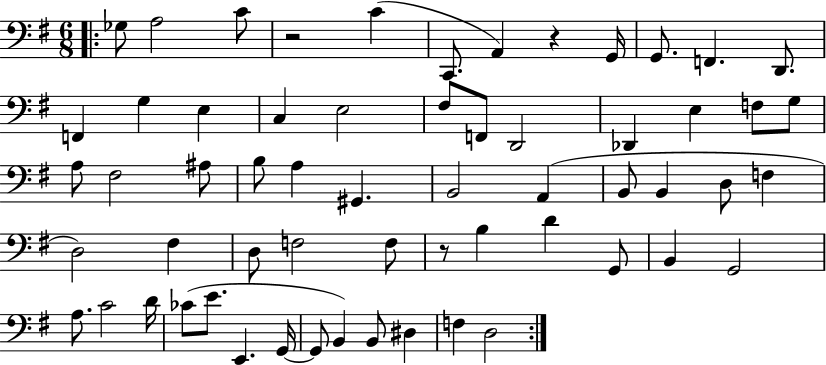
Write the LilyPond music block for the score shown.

{
  \clef bass
  \numericTimeSignature
  \time 6/8
  \key g \major
  \repeat volta 2 { \bar ".|:" ges8 a2 c'8 | r2 c'4( | c,8. a,4) r4 g,16 | g,8. f,4. d,8. | \break f,4 g4 e4 | c4 e2 | fis8 f,8 d,2 | des,4 e4 f8 g8 | \break a8 fis2 ais8 | b8 a4 gis,4. | b,2 a,4( | b,8 b,4 d8 f4 | \break d2) fis4 | d8 f2 f8 | r8 b4 d'4 g,8 | b,4 g,2 | \break a8. c'2 d'16 | ces'8( e'8. e,4. g,16~ | g,8 b,4) b,8 dis4 | f4 d2 | \break }
}